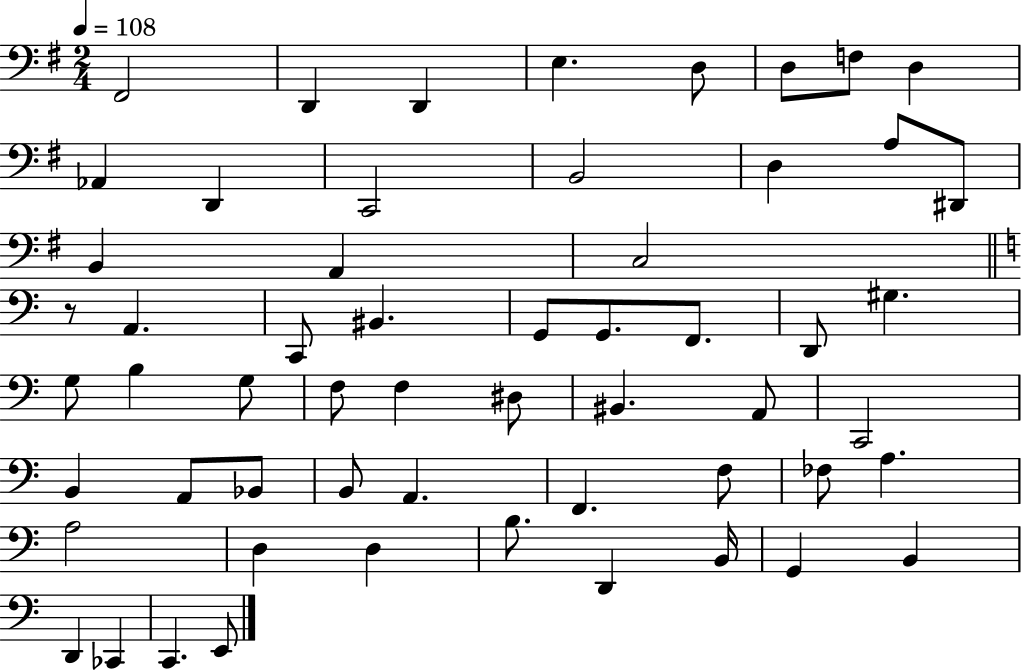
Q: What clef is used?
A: bass